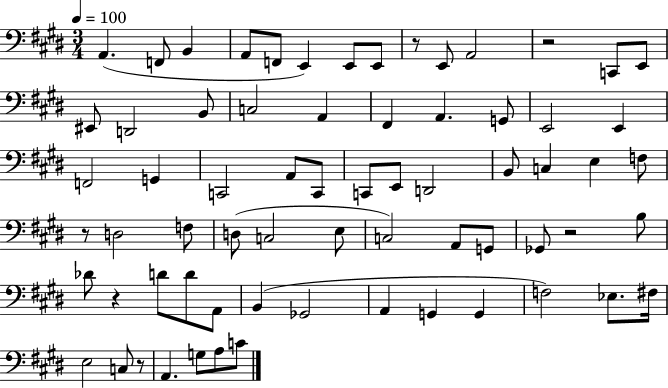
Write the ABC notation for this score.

X:1
T:
M:3/4
L:1/8
Q:1/4=100
K:E clef=bass
(A,,3 =F,, B,,2 | A,, =F,, E,,2) E,, E,, | z E,, A,,4 | z4 =C,, E,, |
^E,, =D,,4 B,, | =C,4 A,,2 | F,,2 A,,3 =G,, | E,,4 E,,2 |
=F,,4 =G,,2 | =C,,4 A,, =C,, | =C,, E,, =D,,4 | B,, =C,2 E,2 =F, |
z =D,4 =F, | (=D, =C,4 E, | =C,4) A,, =G,, | _G,, z4 B, |
_D z2 =D =D A,, | (B,,2 _G,,4 | A,,2 =G,,2 =G,,2 | =F,4) _E,3/2 ^F,/2 |
E,4 =C, z | A,,3 =G, A, =C |]